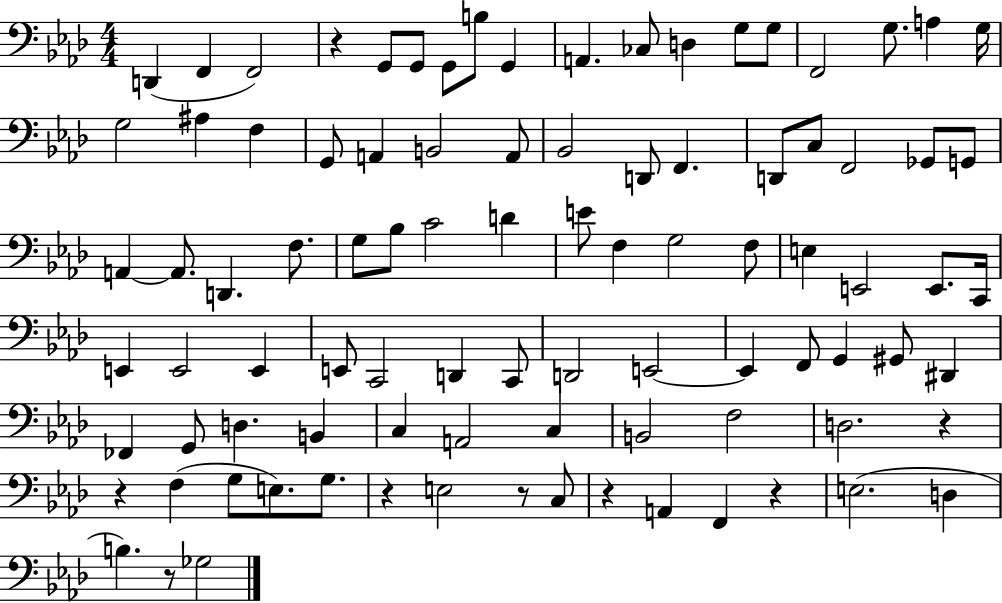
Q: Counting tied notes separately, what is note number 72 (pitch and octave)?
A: D3